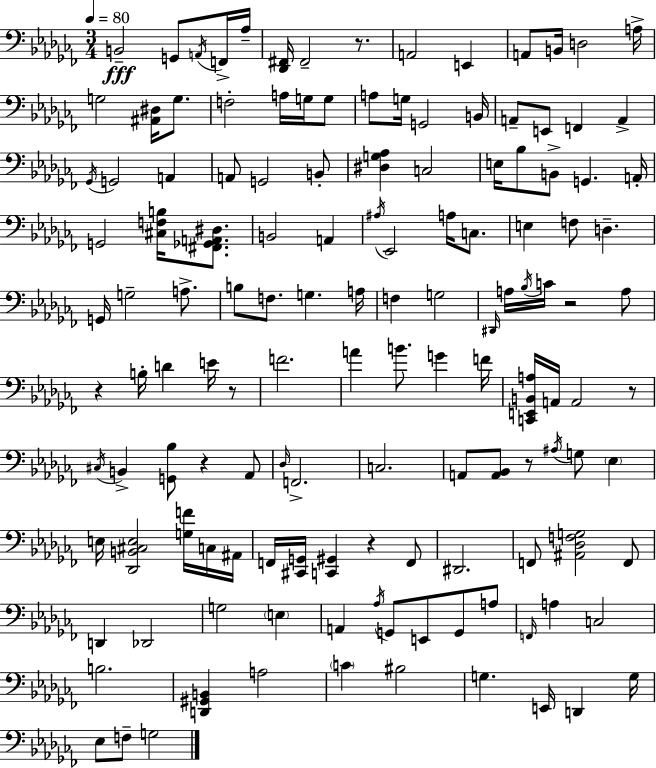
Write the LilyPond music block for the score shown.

{
  \clef bass
  \numericTimeSignature
  \time 3/4
  \key aes \minor
  \tempo 4 = 80
  b,2--\fff g,8 \acciaccatura { a,16 } f,16-> aes16-- | <des, fis,>16 fis,2-- r8. | a,2 e,4 | a,8 b,16 d2 a16-> | \break g2 <ais, dis>16 g8. | f2-. a16 g16 g8 | a8 g16 g,2 b,16 | a,8-- e,8 f,4 a,4-> | \break \acciaccatura { ges,16 } g,2 a,4 | a,8 g,2 b,8-. | <dis g aes>4 c2 | e16 bes8 b,8-> g,4. a,16-. | \break g,2 <cis f b>16 <fis, ges, a, dis>8. | b,2 a,4 | \acciaccatura { ais16 } ees,2 a16 c8. | e4 f8 d4.-- | \break g,16 g2-- a8.-> | b8 f8. g4. a16 | f4 g2 | \grace { dis,16 } a16 \acciaccatura { bes16 } c'16 r2 a8 | \break r4 b16-. d'4 e'16 r8 | f'2. | a'4 b'8. g'4 f'16 | <c, e, b, a>16 a,16 a,2 r8 | \break \acciaccatura { cis16 } b,4-> <g, bes>8 r4 aes,8 | \grace { des16 } f,2.-> | c2. | a,8 <a, bes,>8 r8 \acciaccatura { ais16 } g8 \parenthesize ees4 | \break e16 <des, b, cis e>2 <g f'>16 c16 ais,16 | f,16 <cis, g,>16 <c, gis,>4 r4 f,8 | dis,2. | f,8 <ais, des f g>2 f,8 | \break d,4 des,2 | g2 \parenthesize e4 | a,4 \acciaccatura { aes16 } g,8 e,8 g,8 a8 | \grace { f,16 } a4 c2 | \break b2. | <d, gis, b,>4 a2 | \parenthesize c'4 bis2 | g4. e,16 d,4 g16 | \break ees8 f8-- g2 | \bar "|."
}